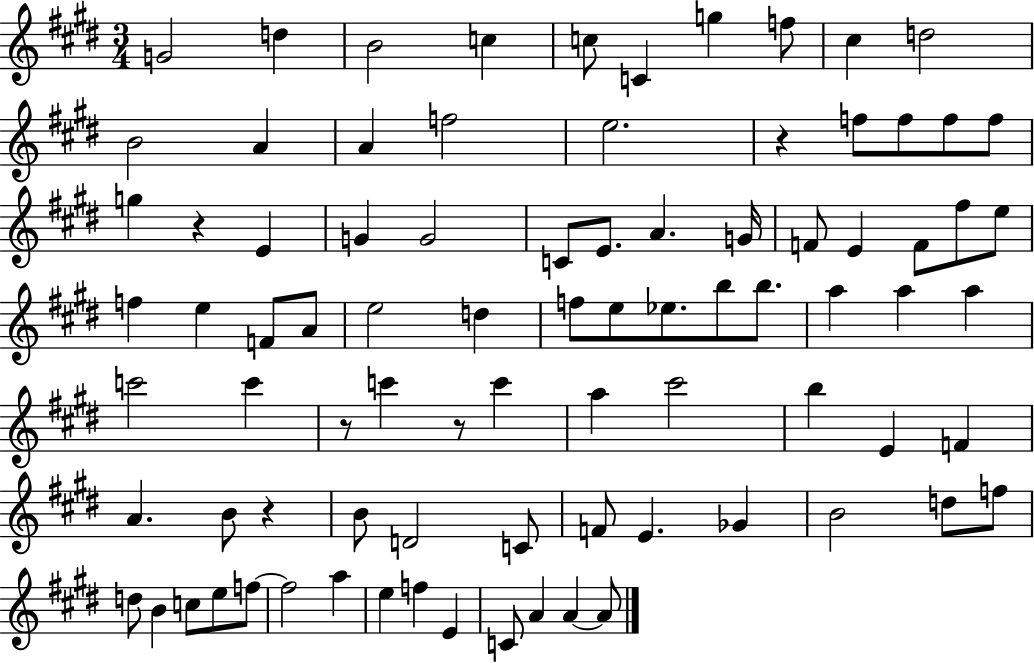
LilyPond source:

{
  \clef treble
  \numericTimeSignature
  \time 3/4
  \key e \major
  g'2 d''4 | b'2 c''4 | c''8 c'4 g''4 f''8 | cis''4 d''2 | \break b'2 a'4 | a'4 f''2 | e''2. | r4 f''8 f''8 f''8 f''8 | \break g''4 r4 e'4 | g'4 g'2 | c'8 e'8. a'4. g'16 | f'8 e'4 f'8 fis''8 e''8 | \break f''4 e''4 f'8 a'8 | e''2 d''4 | f''8 e''8 ees''8. b''8 b''8. | a''4 a''4 a''4 | \break c'''2 c'''4 | r8 c'''4 r8 c'''4 | a''4 cis'''2 | b''4 e'4 f'4 | \break a'4. b'8 r4 | b'8 d'2 c'8 | f'8 e'4. ges'4 | b'2 d''8 f''8 | \break d''8 b'4 c''8 e''8 f''8~ | f''2 a''4 | e''4 f''4 e'4 | c'8 a'4 a'4~ a'8 | \break \bar "|."
}